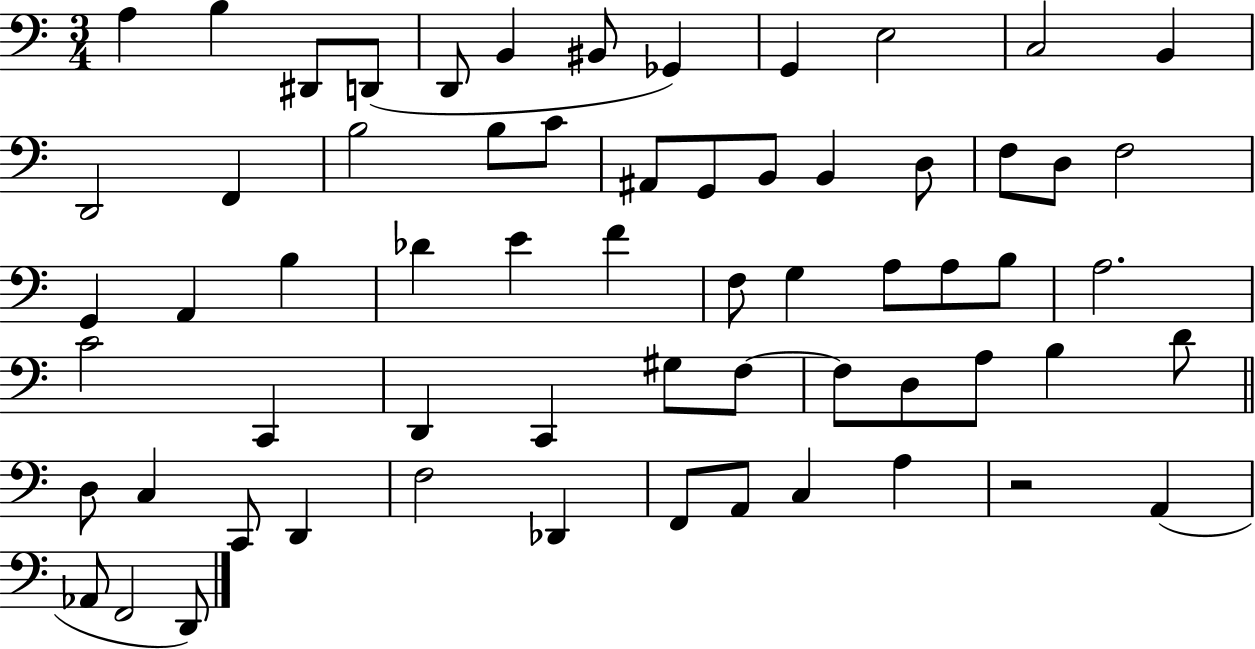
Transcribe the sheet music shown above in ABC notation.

X:1
T:
M:3/4
L:1/8
K:C clef=bass
A,2 B,2 ^D,, (=D,, | D,, B,,2 ^B,, _G,,2) | G,,2 E,4 | C,4 B,,2 |
D,,4 F,,2 | B,4 B, C | ^A,, G,, B,, B,,2 D, | F, D, F,4 |
G,,2 A,,2 B,2 | _D2 E2 F2 | F, G,2 A, A, B, | A,6 |
C4 C,,2 | D,,2 C,,2 ^G, F,- | F, D, A, B,2 D ||
K:Am clef=bass
D, C,2 C,, D,,2 | F,4 _D,,2 | F,, A,, C,2 A,2 | z4 (A,,2 |
_A,, F,,4 D,,) |]